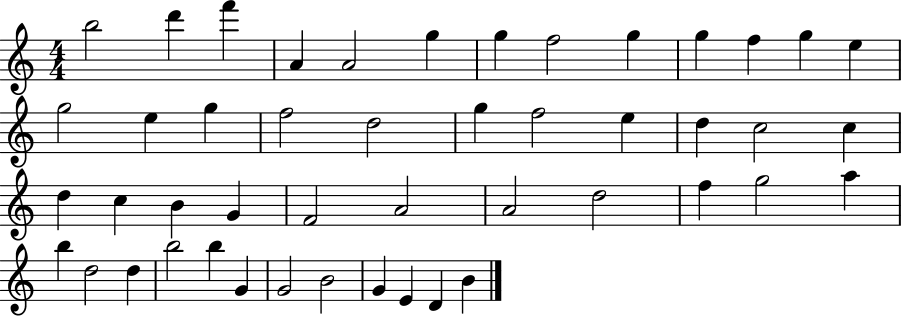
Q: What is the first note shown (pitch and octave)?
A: B5